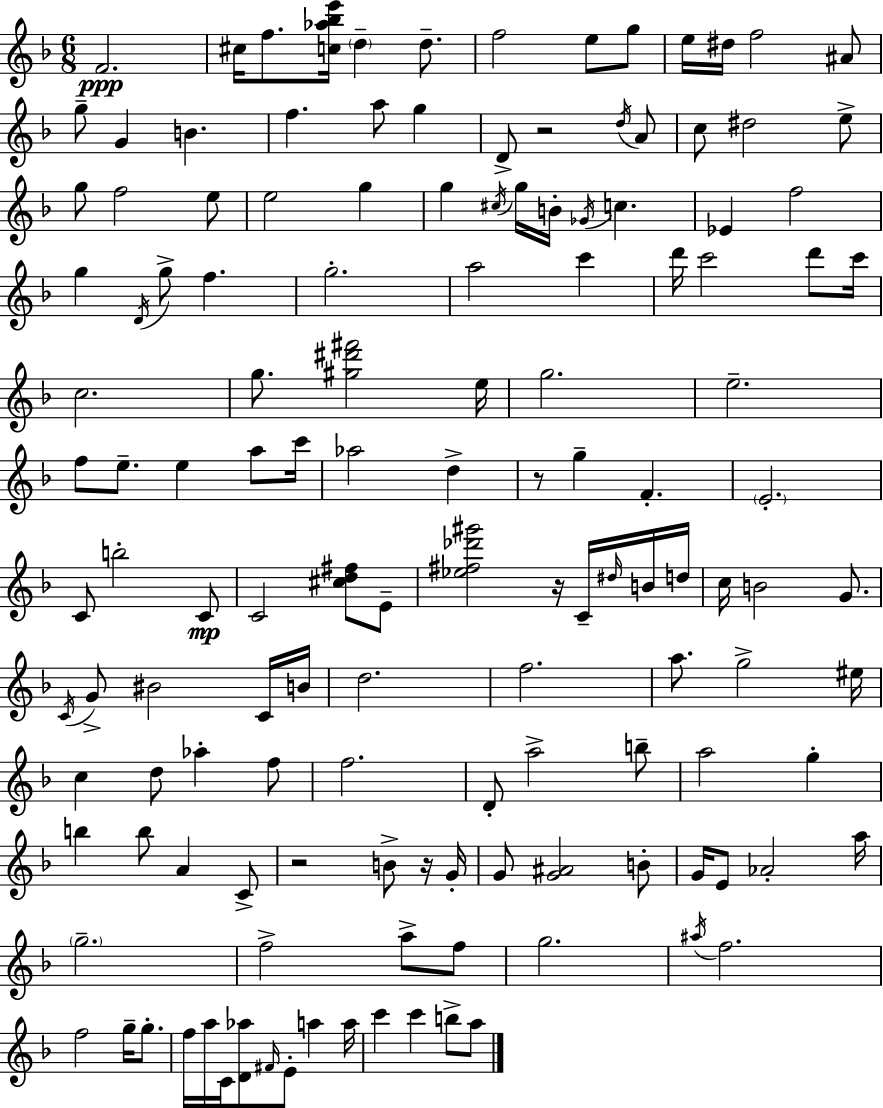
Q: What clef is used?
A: treble